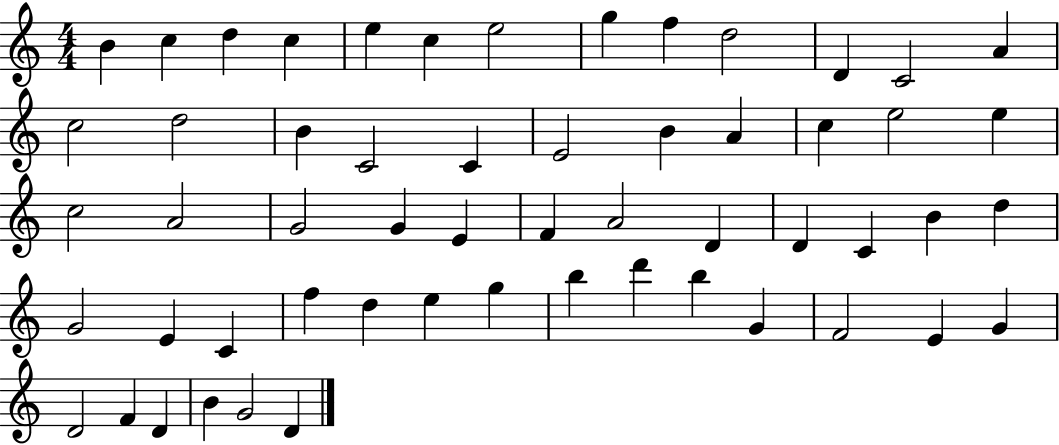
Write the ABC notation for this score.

X:1
T:
M:4/4
L:1/8
K:C
B2 c2 d2 c2 | e2 c2 e4 | g2 f2 d4 | D2 C4 A2 |
c4 d4 | B2 C4 C2 | E4 B2 A2 | c2 e4 e2 |
c4 A4 | G4 G2 E2 | F2 A4 D2 | D2 C2 B2 d2 |
G4 E2 C2 | f2 d2 e2 g2 | b2 d'2 b2 G2 | F4 E2 G2 |
D4 F2 D2 | B2 G4 D2 |]